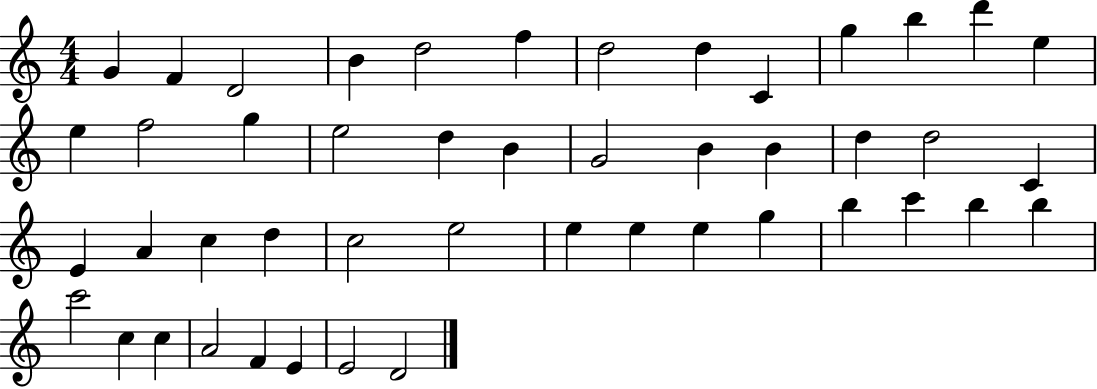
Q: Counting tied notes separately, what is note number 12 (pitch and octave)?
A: D6